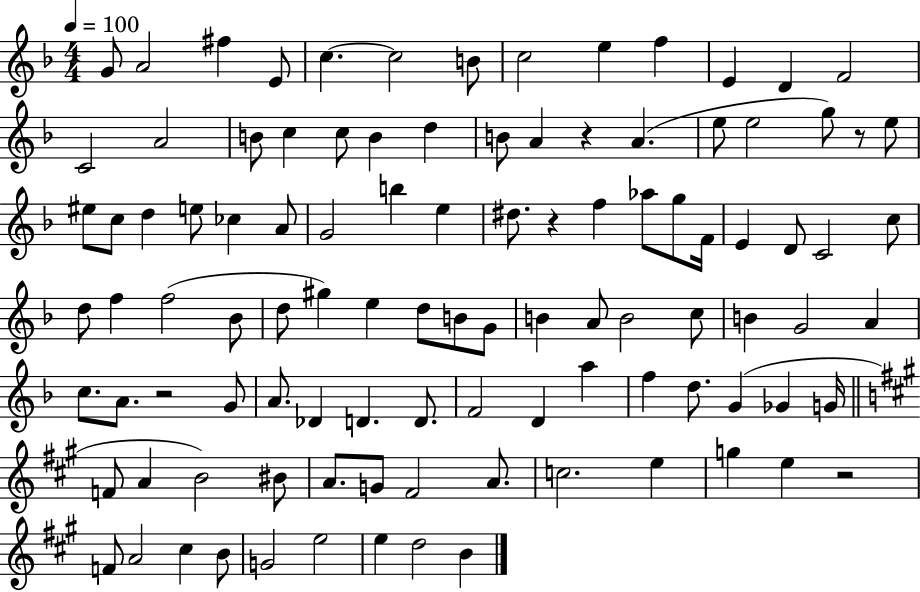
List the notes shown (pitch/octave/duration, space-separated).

G4/e A4/h F#5/q E4/e C5/q. C5/h B4/e C5/h E5/q F5/q E4/q D4/q F4/h C4/h A4/h B4/e C5/q C5/e B4/q D5/q B4/e A4/q R/q A4/q. E5/e E5/h G5/e R/e E5/e E#5/e C5/e D5/q E5/e Cb5/q A4/e G4/h B5/q E5/q D#5/e. R/q F5/q Ab5/e G5/e F4/s E4/q D4/e C4/h C5/e D5/e F5/q F5/h Bb4/e D5/e G#5/q E5/q D5/e B4/e G4/e B4/q A4/e B4/h C5/e B4/q G4/h A4/q C5/e. A4/e. R/h G4/e A4/e. Db4/q D4/q. D4/e. F4/h D4/q A5/q F5/q D5/e. G4/q Gb4/q G4/s F4/e A4/q B4/h B#4/e A4/e. G4/e F#4/h A4/e. C5/h. E5/q G5/q E5/q R/h F4/e A4/h C#5/q B4/e G4/h E5/h E5/q D5/h B4/q